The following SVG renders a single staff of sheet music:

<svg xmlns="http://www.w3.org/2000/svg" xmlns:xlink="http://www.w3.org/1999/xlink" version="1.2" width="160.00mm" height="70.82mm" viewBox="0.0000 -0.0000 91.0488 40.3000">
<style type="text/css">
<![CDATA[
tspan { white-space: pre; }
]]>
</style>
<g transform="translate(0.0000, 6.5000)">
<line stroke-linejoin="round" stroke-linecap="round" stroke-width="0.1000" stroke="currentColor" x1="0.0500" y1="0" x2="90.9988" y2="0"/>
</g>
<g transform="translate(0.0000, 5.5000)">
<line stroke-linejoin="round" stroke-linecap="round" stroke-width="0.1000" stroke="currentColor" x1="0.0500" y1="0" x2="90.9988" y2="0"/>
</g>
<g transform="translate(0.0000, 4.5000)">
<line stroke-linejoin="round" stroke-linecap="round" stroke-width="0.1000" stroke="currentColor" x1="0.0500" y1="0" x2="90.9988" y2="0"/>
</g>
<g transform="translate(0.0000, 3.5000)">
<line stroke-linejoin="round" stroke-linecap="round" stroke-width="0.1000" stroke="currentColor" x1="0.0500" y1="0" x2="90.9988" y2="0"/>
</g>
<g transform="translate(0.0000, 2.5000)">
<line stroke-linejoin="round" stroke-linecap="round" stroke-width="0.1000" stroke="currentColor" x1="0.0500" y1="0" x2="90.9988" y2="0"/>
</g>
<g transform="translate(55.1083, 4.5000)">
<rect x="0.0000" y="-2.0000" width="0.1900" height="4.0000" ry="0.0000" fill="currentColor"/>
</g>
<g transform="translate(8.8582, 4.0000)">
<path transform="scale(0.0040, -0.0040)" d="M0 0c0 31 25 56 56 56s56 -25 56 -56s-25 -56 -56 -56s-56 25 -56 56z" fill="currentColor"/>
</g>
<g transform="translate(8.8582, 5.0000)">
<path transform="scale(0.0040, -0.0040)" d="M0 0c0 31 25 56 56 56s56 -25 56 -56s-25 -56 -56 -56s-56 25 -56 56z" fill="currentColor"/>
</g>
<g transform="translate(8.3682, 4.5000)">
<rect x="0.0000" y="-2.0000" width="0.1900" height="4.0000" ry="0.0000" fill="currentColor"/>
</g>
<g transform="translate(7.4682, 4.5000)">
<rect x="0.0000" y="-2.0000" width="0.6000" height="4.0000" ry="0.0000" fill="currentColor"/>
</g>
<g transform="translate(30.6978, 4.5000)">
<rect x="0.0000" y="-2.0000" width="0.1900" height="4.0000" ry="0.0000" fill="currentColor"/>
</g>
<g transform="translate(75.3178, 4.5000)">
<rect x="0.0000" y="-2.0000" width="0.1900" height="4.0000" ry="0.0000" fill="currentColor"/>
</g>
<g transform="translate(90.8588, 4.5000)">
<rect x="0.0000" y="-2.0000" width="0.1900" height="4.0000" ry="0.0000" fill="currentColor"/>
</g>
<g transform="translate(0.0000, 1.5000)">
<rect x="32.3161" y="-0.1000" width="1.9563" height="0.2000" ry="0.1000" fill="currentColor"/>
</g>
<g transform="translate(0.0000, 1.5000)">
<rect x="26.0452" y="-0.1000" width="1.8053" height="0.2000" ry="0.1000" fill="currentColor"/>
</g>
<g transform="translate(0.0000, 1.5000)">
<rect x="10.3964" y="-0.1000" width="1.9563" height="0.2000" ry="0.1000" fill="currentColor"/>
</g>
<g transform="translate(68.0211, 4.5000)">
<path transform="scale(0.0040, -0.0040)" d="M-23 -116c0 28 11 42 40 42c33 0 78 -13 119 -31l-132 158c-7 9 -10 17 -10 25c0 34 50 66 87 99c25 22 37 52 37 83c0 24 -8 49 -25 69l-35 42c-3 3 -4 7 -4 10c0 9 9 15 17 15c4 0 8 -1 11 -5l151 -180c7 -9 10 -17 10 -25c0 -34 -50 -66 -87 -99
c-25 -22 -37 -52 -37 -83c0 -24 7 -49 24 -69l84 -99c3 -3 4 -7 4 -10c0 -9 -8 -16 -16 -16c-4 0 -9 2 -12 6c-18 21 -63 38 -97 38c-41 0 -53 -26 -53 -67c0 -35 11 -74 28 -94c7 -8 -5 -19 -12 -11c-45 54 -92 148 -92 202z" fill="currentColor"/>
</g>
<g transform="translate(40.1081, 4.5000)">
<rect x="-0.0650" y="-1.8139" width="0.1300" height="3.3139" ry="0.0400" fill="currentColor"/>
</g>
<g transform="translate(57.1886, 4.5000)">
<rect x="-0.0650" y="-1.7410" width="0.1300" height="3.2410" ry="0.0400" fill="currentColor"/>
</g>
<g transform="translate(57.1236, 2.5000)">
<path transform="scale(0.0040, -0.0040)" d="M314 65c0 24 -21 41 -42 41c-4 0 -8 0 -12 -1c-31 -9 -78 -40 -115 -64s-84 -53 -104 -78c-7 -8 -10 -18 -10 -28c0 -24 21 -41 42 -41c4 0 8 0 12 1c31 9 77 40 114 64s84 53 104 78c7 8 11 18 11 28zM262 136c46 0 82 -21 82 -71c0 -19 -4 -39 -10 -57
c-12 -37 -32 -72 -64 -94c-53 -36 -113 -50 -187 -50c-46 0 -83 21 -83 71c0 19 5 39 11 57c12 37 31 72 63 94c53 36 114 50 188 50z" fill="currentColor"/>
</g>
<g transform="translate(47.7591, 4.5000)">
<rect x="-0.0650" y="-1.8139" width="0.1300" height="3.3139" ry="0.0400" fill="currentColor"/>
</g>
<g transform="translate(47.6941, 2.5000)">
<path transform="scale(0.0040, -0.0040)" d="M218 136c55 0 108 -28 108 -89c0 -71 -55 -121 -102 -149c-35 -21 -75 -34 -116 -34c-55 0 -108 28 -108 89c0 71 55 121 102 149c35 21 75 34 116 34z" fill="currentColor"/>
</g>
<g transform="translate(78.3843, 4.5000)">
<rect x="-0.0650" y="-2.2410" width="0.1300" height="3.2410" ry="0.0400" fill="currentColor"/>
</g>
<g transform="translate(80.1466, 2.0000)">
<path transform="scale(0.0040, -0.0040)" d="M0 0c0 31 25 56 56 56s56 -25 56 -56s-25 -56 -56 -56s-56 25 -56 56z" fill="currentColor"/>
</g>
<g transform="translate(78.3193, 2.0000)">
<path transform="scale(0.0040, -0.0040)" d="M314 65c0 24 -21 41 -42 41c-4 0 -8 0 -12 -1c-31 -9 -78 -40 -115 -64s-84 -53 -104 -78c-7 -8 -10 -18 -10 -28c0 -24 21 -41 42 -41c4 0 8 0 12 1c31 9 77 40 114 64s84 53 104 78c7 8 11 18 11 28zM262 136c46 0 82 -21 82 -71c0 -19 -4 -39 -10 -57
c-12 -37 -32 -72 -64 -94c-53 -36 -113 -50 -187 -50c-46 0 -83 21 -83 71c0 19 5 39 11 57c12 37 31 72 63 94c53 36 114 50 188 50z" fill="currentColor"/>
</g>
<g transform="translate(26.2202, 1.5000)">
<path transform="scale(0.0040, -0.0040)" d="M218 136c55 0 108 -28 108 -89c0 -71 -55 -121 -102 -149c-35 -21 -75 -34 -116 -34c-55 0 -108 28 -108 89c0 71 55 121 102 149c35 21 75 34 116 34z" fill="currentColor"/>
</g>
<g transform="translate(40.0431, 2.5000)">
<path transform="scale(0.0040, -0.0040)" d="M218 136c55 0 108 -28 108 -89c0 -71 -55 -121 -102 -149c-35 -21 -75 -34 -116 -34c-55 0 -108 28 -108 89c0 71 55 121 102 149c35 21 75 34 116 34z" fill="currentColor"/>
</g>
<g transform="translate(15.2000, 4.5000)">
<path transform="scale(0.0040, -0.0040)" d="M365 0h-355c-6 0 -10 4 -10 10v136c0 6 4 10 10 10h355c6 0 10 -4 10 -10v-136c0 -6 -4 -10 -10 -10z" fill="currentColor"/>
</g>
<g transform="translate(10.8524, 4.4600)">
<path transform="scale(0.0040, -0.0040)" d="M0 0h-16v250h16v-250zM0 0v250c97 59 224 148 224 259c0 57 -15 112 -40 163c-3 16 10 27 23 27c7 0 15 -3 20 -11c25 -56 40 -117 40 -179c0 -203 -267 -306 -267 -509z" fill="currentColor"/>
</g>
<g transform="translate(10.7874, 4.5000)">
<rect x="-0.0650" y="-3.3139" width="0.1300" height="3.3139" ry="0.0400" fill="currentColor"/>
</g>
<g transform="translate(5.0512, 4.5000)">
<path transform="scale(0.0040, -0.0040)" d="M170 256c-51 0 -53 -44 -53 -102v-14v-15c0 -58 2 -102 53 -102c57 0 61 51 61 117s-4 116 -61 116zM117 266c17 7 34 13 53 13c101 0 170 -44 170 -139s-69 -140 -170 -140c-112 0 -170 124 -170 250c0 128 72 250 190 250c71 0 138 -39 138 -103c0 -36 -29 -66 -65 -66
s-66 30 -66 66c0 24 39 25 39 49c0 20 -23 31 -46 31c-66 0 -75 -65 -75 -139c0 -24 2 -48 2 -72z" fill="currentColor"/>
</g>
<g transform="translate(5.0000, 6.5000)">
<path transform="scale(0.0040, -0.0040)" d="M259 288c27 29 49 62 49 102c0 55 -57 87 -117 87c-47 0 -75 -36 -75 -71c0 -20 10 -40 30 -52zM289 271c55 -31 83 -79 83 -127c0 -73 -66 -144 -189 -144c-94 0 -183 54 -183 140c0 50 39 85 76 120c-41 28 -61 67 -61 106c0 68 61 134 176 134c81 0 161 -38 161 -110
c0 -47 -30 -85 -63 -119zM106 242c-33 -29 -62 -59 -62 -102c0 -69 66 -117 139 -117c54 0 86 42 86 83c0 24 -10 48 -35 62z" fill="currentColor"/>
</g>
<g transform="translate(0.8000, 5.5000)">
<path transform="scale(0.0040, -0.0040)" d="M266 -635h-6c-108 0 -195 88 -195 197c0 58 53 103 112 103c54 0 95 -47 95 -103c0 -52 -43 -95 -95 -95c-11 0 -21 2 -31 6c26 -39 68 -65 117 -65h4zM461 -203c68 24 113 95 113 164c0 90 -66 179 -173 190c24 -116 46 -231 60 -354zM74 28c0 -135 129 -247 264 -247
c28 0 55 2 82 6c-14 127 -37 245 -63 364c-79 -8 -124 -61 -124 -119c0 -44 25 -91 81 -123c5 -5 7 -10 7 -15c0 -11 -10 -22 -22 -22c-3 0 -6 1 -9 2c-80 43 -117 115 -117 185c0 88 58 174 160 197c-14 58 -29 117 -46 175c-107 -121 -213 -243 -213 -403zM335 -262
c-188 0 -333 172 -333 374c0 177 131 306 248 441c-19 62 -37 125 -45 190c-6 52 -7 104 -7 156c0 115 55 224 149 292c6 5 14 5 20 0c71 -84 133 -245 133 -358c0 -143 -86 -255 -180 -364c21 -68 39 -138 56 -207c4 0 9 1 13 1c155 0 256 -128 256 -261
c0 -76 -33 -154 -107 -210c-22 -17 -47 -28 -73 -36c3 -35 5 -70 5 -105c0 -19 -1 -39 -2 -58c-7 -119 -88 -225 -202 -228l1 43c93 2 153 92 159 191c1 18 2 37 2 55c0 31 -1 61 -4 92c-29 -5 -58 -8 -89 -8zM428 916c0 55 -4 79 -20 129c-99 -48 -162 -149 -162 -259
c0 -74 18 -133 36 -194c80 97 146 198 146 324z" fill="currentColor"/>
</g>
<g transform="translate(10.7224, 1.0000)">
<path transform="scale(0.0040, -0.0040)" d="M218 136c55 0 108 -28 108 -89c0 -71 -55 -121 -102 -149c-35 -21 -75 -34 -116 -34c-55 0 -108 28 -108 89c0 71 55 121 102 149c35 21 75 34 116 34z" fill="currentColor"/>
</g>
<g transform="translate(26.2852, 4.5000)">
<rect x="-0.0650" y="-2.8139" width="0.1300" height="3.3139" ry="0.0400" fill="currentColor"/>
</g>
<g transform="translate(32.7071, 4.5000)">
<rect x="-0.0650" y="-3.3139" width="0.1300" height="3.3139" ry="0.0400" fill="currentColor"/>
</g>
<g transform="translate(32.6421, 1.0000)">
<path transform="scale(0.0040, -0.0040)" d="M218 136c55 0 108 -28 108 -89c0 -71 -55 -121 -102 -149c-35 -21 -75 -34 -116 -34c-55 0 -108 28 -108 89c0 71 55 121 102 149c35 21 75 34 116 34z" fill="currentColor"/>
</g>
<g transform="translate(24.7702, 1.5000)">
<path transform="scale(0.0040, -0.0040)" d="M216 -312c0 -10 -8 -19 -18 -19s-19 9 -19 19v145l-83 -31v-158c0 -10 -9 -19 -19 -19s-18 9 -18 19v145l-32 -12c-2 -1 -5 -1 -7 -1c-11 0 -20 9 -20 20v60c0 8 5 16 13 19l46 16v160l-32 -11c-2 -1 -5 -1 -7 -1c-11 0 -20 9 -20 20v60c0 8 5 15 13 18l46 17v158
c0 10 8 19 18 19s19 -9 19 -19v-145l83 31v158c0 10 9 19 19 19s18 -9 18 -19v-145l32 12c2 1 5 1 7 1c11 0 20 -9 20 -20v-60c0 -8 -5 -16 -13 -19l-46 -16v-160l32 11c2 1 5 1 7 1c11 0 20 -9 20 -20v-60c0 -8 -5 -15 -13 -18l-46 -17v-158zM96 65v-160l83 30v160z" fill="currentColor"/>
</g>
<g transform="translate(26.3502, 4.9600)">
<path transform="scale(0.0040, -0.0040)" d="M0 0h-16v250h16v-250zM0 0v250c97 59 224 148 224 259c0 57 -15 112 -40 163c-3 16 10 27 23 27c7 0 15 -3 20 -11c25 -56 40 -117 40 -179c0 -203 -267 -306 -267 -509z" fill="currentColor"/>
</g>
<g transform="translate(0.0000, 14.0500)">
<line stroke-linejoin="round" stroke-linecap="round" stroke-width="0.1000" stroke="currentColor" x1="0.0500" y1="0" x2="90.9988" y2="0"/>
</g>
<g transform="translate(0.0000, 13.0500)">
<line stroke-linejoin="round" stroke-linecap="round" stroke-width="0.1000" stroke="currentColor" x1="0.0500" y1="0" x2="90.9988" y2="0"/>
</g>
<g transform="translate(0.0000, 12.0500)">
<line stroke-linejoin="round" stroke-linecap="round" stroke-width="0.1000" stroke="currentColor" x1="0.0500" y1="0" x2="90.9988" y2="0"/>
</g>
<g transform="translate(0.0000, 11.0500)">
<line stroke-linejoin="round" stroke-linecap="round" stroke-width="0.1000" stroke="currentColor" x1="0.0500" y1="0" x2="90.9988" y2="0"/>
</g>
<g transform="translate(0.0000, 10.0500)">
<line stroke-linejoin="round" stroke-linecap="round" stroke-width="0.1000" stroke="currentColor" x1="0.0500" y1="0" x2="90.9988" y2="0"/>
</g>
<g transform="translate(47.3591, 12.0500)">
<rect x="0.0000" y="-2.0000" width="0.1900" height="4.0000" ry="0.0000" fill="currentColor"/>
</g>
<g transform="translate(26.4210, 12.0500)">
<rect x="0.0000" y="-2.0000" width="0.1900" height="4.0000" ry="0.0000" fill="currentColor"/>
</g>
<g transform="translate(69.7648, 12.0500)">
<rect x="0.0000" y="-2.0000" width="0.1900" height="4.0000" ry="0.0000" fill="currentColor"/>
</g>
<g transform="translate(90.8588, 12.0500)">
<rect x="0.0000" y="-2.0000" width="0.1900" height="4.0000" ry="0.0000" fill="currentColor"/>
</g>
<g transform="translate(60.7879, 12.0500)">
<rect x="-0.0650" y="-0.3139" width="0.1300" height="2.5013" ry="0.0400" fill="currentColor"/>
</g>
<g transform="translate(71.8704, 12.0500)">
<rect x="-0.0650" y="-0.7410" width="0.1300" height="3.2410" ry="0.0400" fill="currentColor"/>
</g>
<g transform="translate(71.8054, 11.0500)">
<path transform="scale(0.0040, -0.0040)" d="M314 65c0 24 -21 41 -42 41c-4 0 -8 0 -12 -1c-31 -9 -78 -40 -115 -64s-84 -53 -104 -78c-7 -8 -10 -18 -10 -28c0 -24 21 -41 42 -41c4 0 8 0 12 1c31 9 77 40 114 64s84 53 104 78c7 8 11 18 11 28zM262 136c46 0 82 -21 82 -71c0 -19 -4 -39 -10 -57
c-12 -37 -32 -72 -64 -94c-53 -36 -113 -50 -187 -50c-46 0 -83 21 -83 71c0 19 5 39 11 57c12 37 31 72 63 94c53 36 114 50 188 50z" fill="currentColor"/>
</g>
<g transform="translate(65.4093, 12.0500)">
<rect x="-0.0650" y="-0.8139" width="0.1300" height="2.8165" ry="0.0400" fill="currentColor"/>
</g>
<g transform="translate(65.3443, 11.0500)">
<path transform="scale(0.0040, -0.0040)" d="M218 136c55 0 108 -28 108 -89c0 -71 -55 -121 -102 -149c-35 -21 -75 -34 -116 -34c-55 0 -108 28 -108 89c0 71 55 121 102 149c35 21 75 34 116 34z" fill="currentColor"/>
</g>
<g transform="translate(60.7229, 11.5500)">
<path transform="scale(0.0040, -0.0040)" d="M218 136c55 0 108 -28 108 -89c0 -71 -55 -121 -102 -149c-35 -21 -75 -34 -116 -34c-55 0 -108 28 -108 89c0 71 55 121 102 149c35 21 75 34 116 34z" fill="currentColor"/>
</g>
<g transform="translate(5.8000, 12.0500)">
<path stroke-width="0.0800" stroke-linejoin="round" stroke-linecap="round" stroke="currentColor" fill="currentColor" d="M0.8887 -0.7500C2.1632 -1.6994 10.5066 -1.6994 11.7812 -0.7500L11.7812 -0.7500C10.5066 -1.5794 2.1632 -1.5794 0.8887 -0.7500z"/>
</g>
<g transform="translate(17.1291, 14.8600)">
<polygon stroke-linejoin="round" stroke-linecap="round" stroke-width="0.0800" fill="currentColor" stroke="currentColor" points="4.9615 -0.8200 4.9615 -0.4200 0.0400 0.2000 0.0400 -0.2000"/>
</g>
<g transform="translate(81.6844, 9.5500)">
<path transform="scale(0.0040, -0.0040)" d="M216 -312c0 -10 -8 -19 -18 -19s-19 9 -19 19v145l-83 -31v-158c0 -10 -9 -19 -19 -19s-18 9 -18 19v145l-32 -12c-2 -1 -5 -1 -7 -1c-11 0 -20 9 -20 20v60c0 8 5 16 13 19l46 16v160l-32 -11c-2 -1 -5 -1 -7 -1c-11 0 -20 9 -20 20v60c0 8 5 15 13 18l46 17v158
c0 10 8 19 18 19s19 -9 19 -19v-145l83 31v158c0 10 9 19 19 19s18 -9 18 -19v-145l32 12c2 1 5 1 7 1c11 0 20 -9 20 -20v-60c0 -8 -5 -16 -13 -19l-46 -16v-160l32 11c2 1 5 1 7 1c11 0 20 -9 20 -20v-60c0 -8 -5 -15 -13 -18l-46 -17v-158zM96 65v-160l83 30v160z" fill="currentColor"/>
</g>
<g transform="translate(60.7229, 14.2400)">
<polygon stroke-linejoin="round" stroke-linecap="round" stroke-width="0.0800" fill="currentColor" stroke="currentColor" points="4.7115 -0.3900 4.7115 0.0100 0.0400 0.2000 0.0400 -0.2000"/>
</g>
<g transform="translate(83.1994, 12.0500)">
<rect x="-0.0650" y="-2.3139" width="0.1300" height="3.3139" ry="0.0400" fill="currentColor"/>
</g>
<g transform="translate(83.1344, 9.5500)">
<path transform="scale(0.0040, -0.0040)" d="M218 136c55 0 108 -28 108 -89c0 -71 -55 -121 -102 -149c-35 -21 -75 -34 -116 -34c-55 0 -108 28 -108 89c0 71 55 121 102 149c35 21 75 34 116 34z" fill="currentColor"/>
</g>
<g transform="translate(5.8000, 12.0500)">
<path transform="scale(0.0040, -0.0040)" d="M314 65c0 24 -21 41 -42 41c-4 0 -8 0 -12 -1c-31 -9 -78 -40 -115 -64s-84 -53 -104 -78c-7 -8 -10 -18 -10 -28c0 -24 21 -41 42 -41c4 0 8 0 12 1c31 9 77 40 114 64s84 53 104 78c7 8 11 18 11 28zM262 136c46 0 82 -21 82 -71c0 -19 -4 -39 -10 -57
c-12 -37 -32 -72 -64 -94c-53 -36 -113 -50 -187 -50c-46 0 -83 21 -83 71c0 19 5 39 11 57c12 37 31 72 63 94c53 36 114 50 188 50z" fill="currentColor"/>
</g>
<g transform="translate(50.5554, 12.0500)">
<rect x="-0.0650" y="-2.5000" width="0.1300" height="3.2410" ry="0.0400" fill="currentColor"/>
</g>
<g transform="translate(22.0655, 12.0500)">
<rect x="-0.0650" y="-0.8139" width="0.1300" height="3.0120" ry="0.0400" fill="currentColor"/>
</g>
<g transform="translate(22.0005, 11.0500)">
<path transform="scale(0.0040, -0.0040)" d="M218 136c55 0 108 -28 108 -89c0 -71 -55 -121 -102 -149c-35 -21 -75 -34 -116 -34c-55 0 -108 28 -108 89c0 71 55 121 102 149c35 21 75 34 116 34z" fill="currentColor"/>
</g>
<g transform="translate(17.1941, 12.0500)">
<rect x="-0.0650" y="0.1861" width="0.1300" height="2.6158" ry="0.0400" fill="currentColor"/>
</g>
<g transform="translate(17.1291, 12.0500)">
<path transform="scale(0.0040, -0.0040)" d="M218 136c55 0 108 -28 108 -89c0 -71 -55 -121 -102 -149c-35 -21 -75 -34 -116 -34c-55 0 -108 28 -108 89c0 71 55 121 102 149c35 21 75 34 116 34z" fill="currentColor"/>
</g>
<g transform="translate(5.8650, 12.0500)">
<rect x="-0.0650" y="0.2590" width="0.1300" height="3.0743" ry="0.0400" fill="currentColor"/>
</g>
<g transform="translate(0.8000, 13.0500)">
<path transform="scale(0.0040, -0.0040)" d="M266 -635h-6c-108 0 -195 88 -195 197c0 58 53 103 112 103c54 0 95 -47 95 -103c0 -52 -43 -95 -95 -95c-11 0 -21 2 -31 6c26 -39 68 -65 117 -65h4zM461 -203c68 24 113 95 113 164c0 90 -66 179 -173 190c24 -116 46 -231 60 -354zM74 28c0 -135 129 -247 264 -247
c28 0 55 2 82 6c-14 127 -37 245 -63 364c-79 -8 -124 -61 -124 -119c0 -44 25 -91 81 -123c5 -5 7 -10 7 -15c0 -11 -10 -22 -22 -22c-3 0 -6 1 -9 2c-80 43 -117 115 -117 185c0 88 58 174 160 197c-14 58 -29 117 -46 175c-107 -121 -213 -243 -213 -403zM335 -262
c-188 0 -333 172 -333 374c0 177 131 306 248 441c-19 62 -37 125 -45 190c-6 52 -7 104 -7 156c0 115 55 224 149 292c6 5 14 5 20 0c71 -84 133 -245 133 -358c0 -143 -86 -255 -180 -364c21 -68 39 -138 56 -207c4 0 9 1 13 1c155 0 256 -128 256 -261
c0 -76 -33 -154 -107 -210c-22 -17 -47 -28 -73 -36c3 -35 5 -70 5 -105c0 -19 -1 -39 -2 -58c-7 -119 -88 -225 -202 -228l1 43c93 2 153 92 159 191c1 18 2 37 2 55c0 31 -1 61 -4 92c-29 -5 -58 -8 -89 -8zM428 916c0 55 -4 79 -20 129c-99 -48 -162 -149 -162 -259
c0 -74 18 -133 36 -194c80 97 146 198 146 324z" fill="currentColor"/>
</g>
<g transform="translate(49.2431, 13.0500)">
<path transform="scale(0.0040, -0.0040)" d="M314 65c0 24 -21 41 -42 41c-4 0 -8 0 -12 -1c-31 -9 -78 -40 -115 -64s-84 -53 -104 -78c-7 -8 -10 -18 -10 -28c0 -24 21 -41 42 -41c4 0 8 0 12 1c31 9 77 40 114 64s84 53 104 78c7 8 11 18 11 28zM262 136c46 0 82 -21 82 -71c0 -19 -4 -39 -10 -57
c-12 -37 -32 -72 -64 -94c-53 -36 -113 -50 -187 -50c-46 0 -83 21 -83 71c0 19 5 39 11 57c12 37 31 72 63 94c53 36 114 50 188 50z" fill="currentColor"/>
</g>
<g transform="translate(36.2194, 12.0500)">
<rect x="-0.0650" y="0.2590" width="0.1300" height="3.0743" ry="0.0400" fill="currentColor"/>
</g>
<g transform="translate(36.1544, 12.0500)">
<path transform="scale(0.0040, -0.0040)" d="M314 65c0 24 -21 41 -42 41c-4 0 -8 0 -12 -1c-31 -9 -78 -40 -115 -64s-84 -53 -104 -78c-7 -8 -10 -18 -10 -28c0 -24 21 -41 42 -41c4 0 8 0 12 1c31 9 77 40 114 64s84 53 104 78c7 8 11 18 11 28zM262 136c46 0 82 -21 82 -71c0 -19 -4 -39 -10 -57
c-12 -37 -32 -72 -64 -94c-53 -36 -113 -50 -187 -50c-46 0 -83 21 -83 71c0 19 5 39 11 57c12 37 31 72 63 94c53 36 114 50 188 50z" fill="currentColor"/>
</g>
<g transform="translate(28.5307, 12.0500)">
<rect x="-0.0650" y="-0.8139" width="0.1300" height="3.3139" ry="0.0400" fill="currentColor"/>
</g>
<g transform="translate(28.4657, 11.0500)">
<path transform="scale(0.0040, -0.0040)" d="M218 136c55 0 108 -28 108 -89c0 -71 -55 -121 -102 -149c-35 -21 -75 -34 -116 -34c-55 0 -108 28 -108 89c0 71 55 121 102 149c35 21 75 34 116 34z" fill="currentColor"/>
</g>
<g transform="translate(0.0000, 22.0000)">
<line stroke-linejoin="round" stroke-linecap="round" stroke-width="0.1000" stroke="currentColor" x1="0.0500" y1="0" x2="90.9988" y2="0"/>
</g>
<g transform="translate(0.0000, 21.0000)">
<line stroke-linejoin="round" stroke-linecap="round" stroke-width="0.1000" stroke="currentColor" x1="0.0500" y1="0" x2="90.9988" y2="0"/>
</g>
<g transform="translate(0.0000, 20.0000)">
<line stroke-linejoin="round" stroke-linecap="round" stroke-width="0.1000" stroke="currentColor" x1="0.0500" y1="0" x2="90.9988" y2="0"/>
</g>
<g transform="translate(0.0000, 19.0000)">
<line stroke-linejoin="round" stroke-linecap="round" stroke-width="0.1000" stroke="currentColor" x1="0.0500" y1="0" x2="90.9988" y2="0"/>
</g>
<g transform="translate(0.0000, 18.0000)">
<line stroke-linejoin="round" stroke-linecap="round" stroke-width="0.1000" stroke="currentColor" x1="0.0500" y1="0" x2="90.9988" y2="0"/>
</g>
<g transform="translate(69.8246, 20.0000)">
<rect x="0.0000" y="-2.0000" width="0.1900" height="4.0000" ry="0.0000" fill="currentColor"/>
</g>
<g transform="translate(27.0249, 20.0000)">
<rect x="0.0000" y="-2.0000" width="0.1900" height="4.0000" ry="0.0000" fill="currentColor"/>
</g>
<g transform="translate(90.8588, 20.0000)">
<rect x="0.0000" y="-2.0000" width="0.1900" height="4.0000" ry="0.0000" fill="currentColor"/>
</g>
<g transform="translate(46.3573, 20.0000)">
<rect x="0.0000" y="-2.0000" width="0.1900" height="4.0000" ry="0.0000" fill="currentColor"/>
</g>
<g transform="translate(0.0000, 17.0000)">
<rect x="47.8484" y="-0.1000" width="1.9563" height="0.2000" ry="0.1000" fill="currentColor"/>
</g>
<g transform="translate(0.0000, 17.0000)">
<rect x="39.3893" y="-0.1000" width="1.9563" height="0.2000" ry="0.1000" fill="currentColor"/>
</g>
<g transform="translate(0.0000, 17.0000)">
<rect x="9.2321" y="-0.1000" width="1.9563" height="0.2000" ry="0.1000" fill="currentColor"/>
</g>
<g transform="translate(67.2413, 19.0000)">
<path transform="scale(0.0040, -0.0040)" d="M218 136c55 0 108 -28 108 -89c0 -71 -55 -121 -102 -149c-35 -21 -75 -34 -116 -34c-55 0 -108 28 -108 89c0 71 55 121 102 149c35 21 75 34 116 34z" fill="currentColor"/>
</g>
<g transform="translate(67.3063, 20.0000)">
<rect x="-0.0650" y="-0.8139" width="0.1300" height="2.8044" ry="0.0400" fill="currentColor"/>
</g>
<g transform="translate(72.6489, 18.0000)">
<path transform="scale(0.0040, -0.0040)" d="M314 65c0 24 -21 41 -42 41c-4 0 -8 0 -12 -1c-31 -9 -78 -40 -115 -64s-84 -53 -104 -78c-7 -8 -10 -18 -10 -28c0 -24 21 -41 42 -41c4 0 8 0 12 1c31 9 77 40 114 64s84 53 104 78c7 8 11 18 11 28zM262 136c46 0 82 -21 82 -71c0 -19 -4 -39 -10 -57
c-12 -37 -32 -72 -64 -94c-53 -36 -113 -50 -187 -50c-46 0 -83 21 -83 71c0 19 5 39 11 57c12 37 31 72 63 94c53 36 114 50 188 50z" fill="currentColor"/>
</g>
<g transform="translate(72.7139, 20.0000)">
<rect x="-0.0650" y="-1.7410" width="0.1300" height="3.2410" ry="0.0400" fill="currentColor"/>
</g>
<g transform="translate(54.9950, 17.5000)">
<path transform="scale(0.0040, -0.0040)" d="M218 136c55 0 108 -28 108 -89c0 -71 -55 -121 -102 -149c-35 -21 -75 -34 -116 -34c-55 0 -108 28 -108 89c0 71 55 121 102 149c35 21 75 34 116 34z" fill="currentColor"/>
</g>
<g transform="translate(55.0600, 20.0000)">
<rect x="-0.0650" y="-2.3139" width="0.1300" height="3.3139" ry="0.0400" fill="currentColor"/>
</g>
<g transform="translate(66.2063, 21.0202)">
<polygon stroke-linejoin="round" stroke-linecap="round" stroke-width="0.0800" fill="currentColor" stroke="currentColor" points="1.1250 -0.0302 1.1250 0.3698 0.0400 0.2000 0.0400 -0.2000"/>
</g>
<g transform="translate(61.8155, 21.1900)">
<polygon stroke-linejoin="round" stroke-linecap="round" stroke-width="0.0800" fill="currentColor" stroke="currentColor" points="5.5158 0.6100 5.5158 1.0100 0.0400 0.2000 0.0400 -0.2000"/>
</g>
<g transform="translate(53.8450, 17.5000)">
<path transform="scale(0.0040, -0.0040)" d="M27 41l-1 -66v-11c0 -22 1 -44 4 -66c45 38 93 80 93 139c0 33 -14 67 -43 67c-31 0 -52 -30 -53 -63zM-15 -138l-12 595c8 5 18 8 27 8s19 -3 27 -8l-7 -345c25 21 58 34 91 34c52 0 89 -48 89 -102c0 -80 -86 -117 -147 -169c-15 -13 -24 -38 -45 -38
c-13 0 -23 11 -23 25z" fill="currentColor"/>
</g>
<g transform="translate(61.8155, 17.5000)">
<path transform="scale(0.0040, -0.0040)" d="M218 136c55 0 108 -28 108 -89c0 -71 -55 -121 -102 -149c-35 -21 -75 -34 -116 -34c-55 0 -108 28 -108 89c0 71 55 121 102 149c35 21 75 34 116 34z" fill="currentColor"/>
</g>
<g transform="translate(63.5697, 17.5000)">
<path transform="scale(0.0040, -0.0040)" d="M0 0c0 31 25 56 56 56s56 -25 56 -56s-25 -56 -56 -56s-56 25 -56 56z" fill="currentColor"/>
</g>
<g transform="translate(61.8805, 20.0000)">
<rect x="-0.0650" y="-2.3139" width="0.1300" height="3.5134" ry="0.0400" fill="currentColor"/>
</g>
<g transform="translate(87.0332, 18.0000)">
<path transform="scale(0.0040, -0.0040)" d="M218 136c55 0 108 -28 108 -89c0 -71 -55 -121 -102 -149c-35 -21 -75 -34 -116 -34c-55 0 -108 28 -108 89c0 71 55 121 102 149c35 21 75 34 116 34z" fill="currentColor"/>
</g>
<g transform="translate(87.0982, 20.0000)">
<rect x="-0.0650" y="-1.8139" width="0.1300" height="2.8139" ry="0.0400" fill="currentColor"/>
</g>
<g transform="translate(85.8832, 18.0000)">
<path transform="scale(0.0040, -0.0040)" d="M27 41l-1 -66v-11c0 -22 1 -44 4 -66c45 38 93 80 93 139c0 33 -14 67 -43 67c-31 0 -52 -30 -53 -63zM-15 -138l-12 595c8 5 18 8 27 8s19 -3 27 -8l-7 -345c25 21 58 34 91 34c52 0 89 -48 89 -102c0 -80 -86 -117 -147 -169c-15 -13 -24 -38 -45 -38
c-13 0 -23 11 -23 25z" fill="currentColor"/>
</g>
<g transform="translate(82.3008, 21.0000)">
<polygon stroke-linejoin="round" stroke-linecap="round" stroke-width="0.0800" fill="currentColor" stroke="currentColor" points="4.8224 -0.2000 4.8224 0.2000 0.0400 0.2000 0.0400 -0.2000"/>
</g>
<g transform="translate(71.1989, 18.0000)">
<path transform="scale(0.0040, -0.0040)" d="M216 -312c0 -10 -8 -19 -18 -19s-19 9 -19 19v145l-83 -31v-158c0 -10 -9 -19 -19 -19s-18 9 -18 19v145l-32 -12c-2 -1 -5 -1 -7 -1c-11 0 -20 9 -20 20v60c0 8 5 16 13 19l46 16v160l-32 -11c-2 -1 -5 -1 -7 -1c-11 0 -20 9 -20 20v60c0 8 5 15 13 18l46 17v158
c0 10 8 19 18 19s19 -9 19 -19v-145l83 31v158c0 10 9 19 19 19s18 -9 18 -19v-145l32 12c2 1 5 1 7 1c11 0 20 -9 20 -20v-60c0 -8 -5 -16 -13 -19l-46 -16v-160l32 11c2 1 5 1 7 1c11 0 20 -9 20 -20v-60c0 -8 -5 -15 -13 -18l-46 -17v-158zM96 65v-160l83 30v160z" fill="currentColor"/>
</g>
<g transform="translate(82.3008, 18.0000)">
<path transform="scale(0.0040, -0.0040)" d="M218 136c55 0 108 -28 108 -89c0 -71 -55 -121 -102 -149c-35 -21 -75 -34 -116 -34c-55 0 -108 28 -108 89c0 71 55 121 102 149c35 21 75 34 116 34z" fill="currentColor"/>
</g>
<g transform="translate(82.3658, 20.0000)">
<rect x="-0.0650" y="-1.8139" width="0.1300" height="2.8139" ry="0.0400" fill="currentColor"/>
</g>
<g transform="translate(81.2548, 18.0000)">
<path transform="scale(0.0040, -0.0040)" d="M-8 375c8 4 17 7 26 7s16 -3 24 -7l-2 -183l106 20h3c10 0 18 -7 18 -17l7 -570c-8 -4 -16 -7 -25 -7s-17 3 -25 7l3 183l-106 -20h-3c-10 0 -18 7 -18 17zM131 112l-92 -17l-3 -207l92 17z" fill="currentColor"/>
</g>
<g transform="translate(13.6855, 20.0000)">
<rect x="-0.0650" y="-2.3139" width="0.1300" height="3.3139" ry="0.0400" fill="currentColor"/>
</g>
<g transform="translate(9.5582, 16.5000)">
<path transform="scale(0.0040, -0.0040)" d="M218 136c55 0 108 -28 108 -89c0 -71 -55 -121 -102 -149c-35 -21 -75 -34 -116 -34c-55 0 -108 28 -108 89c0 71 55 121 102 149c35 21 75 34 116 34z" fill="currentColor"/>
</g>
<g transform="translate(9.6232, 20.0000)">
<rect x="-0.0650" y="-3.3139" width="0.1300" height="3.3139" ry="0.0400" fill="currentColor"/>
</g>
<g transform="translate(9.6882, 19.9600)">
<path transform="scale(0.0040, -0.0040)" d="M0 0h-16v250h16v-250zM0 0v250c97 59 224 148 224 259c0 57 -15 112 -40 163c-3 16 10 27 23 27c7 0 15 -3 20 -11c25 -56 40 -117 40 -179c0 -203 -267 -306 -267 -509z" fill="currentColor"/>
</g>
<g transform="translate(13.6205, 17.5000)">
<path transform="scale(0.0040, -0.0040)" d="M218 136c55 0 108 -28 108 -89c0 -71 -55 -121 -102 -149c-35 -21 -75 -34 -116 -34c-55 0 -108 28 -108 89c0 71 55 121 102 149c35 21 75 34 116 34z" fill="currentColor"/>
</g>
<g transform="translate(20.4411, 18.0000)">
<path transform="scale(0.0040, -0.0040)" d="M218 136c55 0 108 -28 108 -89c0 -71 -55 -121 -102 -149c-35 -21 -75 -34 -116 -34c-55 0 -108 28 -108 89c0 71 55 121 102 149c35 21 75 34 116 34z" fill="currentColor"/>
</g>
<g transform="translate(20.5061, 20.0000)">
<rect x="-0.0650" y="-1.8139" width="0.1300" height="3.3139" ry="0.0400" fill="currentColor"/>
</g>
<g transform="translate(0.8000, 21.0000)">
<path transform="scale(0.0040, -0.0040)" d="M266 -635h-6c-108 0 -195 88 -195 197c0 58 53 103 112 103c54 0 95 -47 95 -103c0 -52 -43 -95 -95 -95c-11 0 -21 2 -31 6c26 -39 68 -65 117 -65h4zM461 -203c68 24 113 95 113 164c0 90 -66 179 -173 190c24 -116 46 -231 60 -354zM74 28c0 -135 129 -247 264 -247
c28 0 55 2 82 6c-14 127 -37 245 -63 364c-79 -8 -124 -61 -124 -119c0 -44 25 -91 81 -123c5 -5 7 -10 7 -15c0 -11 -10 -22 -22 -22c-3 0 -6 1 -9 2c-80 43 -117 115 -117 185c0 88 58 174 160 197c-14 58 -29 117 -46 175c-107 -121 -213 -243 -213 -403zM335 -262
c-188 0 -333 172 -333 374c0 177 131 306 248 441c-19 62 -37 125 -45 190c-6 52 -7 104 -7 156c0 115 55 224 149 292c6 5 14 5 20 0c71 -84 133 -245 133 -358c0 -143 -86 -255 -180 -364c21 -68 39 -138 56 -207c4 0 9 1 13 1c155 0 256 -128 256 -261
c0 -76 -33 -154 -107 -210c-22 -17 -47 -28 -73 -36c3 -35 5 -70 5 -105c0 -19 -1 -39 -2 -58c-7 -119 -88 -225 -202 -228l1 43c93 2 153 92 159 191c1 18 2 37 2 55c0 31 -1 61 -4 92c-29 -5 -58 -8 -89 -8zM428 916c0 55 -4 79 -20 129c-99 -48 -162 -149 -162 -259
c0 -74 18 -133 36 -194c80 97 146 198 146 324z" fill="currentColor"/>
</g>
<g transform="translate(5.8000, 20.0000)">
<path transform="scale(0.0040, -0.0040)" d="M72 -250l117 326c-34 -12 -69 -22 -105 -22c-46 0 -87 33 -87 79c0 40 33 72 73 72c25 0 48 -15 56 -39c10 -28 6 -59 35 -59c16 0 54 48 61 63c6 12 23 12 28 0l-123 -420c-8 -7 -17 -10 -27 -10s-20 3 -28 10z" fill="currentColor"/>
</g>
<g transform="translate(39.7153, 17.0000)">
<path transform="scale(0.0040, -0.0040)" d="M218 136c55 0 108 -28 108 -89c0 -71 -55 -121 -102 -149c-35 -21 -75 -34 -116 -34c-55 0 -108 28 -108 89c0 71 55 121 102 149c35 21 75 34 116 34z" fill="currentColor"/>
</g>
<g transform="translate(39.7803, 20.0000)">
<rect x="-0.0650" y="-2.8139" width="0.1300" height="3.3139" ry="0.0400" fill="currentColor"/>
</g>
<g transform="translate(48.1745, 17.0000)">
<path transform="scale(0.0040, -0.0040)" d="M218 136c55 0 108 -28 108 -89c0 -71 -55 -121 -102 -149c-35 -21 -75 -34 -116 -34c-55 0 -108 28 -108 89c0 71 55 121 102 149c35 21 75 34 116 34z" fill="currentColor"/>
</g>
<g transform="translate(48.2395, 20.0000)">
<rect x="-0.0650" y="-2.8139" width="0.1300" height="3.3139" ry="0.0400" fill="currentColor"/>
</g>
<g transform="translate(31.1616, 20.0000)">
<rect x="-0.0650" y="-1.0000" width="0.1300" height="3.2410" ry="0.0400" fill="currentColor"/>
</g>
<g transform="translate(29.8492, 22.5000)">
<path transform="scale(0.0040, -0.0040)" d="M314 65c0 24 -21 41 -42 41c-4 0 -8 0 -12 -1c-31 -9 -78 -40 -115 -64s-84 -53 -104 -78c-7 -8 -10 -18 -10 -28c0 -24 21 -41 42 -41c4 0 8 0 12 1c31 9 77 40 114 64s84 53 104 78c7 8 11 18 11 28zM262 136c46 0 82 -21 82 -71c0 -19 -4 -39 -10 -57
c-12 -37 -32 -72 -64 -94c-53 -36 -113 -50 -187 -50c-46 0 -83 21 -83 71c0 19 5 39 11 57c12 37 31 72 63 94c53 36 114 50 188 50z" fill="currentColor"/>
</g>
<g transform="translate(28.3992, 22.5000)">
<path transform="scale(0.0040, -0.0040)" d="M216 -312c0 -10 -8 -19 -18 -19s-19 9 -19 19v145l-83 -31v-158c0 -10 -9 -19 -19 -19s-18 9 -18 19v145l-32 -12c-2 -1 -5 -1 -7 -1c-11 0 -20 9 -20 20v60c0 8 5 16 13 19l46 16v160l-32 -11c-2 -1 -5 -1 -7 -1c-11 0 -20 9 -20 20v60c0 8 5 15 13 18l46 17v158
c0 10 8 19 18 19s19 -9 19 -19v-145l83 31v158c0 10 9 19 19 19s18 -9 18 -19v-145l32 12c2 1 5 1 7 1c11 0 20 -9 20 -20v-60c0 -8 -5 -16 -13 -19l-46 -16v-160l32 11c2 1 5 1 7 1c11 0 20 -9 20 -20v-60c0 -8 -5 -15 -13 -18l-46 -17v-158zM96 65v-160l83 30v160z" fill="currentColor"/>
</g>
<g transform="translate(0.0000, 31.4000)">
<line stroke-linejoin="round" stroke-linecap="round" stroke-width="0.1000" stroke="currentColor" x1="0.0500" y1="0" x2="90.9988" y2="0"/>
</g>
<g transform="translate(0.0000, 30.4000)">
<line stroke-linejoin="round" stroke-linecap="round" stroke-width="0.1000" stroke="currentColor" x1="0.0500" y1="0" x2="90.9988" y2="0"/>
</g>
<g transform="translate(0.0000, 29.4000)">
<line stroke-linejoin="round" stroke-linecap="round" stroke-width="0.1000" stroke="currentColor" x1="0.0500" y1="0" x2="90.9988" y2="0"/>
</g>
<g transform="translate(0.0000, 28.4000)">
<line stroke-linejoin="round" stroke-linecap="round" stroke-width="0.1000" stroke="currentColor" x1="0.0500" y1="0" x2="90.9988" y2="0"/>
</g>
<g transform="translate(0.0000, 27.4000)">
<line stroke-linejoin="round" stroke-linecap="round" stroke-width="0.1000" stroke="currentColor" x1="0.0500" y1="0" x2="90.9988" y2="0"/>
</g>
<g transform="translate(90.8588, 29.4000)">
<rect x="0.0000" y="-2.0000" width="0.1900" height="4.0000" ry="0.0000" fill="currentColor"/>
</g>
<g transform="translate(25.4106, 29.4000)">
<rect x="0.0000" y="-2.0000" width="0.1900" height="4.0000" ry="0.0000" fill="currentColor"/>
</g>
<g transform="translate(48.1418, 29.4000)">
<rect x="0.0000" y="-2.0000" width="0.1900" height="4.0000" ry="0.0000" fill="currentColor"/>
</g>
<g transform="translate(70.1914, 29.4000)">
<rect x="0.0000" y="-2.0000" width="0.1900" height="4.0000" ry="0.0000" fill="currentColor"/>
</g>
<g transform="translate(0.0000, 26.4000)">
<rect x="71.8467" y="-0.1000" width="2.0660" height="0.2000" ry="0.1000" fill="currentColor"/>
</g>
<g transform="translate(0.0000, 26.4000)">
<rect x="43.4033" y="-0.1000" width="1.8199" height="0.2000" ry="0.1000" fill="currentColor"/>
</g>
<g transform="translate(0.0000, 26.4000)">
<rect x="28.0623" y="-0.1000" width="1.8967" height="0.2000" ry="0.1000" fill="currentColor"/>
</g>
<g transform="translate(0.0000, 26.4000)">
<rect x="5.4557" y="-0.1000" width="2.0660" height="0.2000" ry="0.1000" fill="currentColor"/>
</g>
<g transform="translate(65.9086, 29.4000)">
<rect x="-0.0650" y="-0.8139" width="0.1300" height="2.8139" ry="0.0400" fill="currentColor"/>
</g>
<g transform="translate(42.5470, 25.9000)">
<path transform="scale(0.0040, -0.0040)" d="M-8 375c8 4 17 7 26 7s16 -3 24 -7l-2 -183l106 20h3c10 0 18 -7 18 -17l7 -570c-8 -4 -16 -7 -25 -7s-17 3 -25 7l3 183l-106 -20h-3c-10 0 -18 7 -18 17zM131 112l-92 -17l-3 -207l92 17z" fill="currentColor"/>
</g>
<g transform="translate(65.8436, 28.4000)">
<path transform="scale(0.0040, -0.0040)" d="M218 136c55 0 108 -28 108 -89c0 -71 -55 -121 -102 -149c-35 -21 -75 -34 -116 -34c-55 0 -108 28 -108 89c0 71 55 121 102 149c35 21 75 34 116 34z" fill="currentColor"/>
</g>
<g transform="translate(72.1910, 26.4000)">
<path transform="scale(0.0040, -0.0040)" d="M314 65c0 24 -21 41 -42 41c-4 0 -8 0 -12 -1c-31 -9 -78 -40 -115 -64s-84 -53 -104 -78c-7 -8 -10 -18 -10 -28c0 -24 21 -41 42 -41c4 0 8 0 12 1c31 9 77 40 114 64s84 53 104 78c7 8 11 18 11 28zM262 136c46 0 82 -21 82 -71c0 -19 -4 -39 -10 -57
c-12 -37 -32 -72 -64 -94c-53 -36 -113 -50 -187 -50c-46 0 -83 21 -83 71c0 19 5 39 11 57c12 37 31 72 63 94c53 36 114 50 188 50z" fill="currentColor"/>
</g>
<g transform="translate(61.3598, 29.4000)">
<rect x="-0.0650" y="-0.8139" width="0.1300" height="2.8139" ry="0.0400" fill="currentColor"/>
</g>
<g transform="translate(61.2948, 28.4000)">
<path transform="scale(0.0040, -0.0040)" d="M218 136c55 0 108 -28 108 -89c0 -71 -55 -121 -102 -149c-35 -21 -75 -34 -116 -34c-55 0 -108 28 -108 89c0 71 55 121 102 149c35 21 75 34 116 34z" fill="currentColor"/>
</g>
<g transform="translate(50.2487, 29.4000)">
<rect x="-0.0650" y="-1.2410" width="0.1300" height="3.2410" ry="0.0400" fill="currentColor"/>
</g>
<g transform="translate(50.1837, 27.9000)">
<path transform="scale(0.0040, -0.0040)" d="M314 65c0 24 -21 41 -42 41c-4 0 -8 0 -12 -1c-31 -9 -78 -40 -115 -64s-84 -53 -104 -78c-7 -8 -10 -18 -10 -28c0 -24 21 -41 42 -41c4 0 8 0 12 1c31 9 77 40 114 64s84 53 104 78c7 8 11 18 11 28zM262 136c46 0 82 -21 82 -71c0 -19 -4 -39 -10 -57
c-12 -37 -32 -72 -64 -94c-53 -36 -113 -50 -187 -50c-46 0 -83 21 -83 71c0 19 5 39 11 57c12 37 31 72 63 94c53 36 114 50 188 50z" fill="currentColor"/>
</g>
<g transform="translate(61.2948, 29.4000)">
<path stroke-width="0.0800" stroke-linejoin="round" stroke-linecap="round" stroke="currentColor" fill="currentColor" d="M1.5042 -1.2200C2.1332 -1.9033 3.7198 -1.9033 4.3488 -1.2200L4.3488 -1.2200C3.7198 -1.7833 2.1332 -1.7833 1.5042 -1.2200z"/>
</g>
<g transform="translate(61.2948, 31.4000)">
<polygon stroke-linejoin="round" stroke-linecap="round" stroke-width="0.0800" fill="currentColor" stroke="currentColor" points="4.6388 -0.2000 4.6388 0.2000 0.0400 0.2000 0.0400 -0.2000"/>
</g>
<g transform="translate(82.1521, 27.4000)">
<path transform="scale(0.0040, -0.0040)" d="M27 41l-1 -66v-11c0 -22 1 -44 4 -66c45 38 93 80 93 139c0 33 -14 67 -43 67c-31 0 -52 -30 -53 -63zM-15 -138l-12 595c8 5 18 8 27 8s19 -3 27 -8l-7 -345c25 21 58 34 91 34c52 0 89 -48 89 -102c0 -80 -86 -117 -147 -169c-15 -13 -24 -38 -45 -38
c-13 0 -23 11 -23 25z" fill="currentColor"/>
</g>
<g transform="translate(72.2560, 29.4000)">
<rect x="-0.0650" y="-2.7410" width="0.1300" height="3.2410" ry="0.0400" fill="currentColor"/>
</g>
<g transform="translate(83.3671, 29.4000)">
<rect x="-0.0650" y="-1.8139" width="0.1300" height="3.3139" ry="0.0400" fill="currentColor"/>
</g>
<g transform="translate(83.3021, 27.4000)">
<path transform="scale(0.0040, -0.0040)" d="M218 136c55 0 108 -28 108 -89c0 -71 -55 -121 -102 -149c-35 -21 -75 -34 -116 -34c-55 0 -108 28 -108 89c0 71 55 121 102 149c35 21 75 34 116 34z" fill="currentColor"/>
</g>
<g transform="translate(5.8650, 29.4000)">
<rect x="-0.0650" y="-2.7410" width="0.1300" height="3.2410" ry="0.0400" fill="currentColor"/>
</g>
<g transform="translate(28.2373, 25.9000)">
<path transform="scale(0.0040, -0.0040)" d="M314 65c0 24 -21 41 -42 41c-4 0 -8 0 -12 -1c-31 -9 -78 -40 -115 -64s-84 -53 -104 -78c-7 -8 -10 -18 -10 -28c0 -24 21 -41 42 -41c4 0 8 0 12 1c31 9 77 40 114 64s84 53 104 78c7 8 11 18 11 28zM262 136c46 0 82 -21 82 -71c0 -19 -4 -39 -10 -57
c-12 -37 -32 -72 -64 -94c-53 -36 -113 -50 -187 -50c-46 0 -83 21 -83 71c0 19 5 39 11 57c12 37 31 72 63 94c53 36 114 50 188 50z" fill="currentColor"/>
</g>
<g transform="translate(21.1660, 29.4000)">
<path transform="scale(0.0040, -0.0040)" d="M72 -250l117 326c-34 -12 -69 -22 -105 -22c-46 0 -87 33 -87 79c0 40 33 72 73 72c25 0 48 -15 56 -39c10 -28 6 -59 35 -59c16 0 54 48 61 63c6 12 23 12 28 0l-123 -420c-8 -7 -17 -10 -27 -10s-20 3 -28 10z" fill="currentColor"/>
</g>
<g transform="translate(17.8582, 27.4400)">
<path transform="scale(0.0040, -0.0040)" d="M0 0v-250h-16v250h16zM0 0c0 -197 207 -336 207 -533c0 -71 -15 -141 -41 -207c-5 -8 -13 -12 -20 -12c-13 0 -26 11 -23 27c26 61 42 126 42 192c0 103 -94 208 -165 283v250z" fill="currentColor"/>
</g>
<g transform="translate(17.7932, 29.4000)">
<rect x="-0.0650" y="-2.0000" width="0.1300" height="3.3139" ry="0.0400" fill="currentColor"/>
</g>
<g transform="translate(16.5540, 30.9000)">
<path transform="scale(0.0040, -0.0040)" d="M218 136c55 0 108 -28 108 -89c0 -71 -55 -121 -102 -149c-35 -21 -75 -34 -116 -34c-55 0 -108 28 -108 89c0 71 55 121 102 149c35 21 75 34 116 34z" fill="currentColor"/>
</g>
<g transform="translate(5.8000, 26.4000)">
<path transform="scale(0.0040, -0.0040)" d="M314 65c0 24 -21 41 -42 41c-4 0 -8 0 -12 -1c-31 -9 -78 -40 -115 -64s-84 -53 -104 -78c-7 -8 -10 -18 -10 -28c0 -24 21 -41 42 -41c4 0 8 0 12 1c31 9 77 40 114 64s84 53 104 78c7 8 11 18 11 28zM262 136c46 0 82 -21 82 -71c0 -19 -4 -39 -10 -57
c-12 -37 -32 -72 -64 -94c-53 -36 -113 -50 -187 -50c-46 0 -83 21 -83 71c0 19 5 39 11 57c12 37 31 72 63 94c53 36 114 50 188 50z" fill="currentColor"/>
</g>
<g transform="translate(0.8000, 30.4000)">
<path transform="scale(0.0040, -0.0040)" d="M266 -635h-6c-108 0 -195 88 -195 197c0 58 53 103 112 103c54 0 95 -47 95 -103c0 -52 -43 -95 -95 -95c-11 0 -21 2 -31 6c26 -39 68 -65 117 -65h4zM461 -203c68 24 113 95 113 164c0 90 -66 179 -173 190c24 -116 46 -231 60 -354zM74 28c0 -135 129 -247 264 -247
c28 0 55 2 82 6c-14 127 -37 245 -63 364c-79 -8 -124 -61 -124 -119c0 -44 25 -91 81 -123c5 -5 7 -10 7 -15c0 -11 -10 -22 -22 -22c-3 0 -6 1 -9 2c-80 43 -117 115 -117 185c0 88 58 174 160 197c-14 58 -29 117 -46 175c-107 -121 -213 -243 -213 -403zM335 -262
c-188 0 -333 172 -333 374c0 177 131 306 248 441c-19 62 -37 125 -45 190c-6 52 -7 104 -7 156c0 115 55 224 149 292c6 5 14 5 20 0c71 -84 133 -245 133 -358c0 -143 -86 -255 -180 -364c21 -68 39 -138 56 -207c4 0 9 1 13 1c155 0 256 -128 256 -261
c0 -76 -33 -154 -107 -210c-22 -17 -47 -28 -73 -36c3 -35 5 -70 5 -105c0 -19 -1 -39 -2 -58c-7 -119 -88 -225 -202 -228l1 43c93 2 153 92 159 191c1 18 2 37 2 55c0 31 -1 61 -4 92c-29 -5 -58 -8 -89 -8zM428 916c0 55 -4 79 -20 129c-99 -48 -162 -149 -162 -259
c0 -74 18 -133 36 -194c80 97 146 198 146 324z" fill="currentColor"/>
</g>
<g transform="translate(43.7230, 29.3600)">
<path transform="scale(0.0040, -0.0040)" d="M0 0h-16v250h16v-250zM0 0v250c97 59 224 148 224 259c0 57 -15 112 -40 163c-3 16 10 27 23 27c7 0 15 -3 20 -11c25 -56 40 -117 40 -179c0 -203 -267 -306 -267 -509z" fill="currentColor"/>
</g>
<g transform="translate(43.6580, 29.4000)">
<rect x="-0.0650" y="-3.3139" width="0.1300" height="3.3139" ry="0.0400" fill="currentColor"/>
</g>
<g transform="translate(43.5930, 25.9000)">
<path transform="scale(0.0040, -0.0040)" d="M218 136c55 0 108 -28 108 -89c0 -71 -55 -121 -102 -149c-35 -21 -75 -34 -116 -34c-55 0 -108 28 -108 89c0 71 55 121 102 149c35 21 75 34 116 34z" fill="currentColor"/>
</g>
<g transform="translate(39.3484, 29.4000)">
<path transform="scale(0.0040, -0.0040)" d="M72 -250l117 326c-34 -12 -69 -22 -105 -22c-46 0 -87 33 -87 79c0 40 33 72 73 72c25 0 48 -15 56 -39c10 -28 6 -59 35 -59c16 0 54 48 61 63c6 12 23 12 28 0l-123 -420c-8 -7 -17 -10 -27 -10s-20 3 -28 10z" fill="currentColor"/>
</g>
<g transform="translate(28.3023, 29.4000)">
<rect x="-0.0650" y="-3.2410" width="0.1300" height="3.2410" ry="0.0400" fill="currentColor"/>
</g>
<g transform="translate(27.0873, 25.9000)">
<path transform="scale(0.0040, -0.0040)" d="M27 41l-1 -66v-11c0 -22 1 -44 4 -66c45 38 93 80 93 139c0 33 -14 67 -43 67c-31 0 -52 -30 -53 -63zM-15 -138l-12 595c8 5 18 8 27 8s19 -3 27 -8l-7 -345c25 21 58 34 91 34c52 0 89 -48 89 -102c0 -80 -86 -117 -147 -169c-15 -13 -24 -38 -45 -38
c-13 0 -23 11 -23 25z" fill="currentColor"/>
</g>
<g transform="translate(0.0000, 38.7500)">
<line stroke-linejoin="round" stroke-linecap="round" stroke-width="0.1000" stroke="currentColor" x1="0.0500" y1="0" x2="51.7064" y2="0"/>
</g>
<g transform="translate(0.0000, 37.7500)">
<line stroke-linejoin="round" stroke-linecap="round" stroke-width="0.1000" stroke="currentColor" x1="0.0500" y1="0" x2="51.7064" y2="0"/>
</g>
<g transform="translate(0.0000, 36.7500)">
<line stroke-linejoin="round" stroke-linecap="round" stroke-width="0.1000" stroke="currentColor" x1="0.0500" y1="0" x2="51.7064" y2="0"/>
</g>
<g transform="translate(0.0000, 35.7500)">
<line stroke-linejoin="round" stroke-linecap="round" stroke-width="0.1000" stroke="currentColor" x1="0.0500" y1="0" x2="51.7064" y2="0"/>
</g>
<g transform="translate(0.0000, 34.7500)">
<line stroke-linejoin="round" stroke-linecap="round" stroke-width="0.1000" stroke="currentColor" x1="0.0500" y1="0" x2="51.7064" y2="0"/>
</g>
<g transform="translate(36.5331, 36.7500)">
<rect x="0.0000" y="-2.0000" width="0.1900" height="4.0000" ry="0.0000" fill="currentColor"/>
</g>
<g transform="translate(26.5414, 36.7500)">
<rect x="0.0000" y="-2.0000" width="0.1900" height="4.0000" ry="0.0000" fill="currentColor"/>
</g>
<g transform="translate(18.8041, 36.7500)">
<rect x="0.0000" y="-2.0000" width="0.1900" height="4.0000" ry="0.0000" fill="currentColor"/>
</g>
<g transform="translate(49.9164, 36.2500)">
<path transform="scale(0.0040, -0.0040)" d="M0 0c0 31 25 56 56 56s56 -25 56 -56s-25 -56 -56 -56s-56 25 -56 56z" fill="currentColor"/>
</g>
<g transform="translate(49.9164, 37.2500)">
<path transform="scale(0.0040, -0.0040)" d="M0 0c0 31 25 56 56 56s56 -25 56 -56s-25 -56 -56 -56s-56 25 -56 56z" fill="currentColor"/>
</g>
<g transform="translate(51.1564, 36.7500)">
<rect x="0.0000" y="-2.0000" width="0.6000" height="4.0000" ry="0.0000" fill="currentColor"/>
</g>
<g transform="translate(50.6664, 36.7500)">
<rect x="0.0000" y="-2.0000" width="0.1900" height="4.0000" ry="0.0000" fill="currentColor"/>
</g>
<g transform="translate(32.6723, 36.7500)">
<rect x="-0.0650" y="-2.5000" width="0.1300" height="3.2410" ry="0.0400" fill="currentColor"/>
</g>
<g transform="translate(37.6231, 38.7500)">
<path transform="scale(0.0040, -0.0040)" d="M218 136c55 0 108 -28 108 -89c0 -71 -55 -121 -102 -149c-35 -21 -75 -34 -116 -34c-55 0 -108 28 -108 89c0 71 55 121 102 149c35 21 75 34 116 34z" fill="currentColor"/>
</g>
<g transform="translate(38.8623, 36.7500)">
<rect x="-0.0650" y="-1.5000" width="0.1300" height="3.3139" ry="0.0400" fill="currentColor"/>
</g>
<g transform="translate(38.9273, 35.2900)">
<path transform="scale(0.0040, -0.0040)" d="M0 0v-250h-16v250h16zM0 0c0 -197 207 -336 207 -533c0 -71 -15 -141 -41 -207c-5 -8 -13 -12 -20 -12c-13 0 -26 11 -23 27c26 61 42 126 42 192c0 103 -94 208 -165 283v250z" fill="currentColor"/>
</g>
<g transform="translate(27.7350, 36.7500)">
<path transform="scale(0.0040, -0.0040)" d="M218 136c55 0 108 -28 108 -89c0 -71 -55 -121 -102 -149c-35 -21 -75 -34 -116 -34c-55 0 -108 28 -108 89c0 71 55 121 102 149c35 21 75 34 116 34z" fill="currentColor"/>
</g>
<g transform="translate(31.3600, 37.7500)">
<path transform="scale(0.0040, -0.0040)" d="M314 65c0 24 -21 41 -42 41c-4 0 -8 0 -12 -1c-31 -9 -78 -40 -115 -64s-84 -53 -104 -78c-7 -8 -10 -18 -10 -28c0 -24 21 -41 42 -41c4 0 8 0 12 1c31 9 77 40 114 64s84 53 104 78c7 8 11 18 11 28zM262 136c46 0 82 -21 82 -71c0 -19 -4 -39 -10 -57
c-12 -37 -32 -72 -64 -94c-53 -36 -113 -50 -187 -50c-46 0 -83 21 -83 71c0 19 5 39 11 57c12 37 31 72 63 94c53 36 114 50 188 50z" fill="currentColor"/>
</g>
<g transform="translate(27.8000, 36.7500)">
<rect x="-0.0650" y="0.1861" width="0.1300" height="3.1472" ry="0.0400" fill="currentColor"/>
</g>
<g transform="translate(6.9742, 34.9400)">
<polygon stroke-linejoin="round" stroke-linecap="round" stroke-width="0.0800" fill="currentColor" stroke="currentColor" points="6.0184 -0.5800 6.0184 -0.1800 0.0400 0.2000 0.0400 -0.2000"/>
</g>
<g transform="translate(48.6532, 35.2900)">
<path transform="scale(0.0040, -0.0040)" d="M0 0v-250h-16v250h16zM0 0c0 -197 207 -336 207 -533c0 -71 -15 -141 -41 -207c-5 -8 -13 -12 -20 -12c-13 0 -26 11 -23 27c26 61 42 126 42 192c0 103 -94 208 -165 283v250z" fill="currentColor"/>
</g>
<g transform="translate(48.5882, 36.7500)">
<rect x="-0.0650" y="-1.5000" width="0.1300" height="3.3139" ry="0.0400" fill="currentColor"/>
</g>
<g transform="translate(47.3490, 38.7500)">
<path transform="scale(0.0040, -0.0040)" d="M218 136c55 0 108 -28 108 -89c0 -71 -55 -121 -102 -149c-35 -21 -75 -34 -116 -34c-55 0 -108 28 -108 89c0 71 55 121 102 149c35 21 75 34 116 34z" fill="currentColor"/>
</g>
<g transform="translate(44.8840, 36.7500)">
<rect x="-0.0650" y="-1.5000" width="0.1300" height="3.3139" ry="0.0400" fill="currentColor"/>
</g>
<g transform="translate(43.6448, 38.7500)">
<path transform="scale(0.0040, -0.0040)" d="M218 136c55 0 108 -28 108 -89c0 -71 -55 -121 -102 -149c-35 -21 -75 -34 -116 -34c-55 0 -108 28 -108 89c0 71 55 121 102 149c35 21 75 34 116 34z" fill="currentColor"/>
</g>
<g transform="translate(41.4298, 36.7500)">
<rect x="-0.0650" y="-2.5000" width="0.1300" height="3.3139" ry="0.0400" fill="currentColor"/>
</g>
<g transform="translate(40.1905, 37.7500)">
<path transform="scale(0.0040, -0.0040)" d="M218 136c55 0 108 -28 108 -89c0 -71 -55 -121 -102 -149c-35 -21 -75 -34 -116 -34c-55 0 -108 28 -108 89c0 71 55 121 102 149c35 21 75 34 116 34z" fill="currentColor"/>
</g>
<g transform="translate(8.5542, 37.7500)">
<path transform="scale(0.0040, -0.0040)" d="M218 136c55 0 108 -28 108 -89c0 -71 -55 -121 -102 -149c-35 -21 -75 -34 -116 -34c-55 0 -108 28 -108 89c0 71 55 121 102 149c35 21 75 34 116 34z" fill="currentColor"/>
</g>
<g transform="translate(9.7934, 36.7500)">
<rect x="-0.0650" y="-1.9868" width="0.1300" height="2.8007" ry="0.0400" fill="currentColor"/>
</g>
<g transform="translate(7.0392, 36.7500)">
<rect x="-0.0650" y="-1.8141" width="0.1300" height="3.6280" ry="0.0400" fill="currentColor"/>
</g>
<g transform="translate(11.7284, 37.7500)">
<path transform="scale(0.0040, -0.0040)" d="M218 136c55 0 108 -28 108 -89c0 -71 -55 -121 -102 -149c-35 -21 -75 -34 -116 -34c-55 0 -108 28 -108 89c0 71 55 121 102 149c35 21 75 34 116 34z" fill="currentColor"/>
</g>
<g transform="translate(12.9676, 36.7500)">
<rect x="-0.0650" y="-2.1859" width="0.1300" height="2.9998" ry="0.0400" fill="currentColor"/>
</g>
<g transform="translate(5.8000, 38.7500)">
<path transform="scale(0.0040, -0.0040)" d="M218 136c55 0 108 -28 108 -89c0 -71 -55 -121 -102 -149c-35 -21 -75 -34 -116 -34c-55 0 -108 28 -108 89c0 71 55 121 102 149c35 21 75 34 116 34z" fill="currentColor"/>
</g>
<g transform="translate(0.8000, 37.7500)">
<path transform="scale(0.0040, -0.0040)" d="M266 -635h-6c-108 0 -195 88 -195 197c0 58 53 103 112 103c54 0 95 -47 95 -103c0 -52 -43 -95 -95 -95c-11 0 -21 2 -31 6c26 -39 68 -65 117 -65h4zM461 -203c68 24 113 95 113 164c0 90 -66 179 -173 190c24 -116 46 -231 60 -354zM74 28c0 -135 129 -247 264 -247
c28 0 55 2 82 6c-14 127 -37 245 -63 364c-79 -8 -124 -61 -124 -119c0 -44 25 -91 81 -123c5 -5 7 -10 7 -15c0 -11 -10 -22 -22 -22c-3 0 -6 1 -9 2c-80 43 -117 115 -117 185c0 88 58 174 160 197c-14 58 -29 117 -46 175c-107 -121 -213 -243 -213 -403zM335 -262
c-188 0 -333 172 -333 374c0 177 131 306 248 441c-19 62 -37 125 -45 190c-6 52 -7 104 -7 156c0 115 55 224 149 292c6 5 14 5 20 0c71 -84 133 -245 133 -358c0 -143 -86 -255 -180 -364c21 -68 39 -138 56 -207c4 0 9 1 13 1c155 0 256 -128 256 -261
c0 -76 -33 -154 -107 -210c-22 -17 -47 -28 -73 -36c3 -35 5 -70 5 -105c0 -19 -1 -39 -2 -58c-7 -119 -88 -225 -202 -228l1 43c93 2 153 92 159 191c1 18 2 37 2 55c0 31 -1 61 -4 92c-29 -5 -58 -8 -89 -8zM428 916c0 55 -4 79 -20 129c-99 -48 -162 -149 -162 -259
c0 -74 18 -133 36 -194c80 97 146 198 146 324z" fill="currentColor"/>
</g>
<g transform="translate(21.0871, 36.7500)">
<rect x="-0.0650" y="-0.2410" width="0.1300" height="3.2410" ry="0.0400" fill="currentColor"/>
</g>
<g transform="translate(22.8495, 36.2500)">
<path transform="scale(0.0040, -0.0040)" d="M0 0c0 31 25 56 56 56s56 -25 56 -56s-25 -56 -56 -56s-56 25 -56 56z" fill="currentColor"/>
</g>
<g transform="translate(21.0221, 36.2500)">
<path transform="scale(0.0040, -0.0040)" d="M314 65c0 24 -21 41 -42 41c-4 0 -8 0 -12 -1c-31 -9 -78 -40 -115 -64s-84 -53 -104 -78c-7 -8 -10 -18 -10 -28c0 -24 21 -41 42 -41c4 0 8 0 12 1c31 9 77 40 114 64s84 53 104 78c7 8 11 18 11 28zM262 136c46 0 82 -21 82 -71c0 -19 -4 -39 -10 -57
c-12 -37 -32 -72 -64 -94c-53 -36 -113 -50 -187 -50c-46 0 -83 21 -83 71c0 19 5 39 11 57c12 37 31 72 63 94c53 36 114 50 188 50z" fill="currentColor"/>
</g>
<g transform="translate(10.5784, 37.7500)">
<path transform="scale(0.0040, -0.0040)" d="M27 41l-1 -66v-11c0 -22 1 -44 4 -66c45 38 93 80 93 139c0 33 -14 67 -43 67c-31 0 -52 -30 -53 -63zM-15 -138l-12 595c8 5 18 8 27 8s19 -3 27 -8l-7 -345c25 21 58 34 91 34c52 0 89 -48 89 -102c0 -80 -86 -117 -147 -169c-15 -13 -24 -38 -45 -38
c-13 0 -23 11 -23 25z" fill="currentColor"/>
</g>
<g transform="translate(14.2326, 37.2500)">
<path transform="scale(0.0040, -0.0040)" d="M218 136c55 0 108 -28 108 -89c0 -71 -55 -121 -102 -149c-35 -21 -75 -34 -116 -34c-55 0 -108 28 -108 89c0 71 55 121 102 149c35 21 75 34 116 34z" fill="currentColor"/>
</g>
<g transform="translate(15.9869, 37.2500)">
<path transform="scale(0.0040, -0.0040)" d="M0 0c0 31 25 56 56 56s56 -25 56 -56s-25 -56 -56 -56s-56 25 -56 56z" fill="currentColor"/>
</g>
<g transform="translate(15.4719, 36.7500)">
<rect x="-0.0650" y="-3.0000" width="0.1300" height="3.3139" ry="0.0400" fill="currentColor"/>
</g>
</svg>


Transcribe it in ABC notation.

X:1
T:
M:6/8
L:1/8
K:C
|: b z4 ^a | b2 f2 f2 | f4 z2 | g6 |
B4- B d | d2 B4 | G4 c d | d4 ^g2 |
z b g2 f2 | ^D4 a2 | a2 _g2 _g3/2 d/2 | ^f4 =f _f |
a4 F z | _b4 z =b | e4 d- d | a4 _f2 |
E G _G A3 | c6 | B2 G4 | E G2 E2 E :|